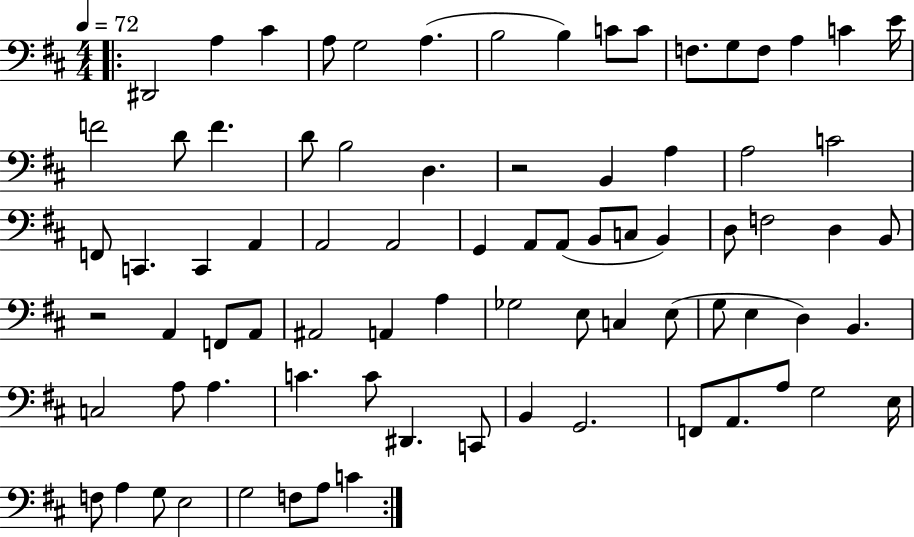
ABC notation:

X:1
T:
M:4/4
L:1/8
Q:1/4=72
K:D clef=bass
|: ^D,,4 A,2 C2 | A, G,4 (A,3 | B,4 B,2) =C =C | =F,3/2 G, =F, A,2 =C2 E/2 |
=F4 D =F3 | D B,4 D,3 | z4 B,,2 A,2 | A,4 =C4 |
=F,, =C,,3 =C,,2 A,,2 | A,,4 A,,4 | G,,2 A,, (A,, B,, =C, B,,2) | D, =F,4 D,2 B,, |
z4 A,,2 =F,, A,, | ^A,,4 =A,,2 =A,2 | _G,4 E, =C,2 (E, | G, E,2 D,2) B,,3 |
=C,4 A, A,3 | =C3 =C ^D,,3 =C,, | B,,2 G,,6 | =F,, A,,3/2 A, G,4 E,/2 |
=F, A,2 G, E,4 | G,4 =F, A, =C2 :|